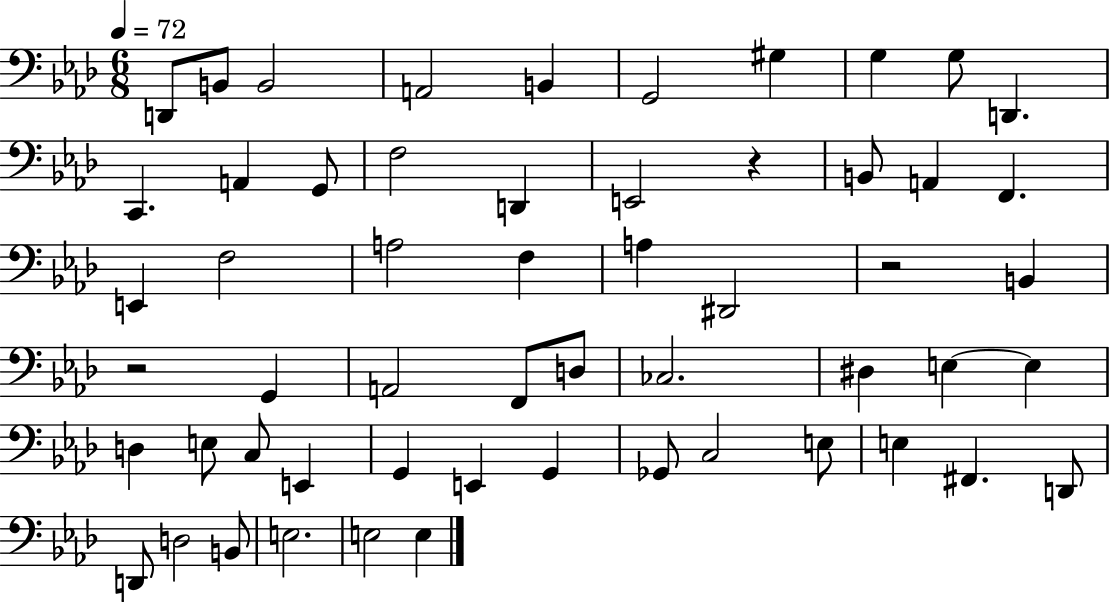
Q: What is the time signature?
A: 6/8